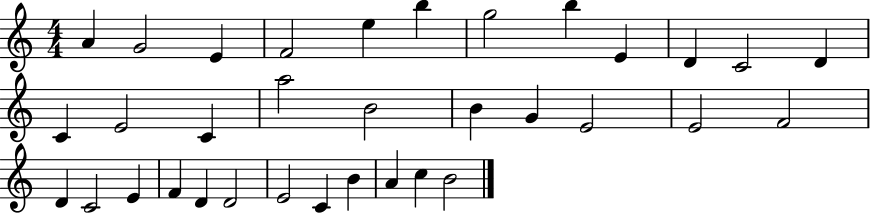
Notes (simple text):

A4/q G4/h E4/q F4/h E5/q B5/q G5/h B5/q E4/q D4/q C4/h D4/q C4/q E4/h C4/q A5/h B4/h B4/q G4/q E4/h E4/h F4/h D4/q C4/h E4/q F4/q D4/q D4/h E4/h C4/q B4/q A4/q C5/q B4/h